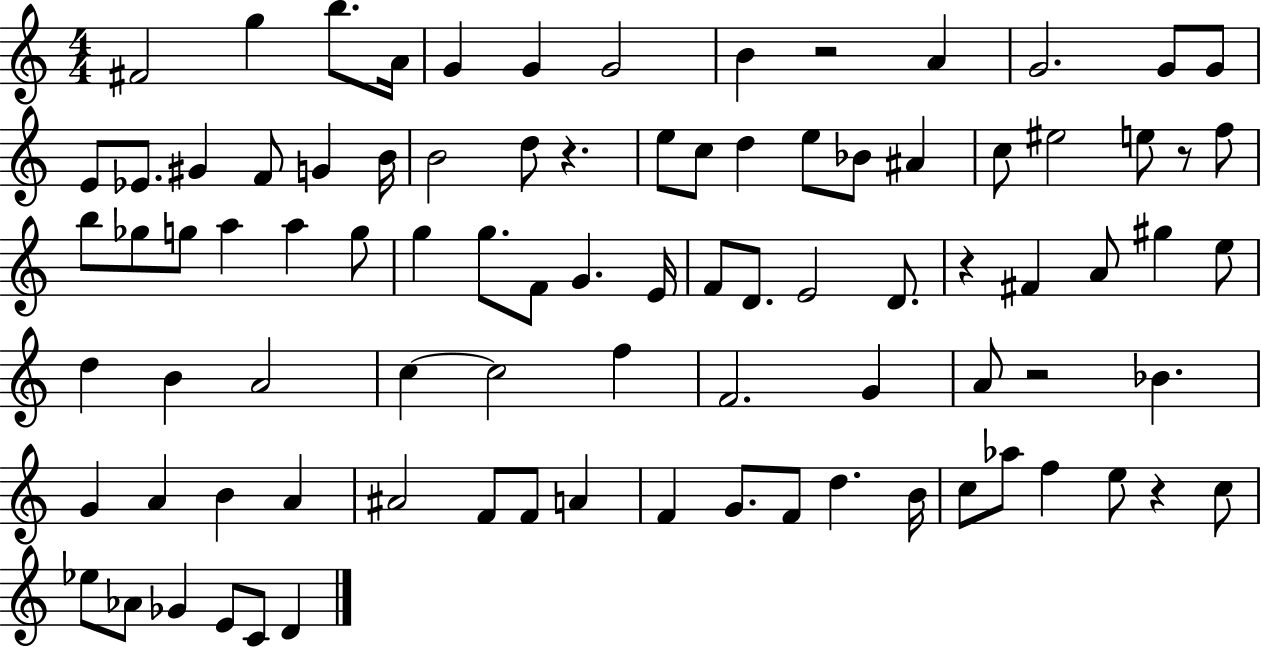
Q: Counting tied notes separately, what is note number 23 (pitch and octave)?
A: D5